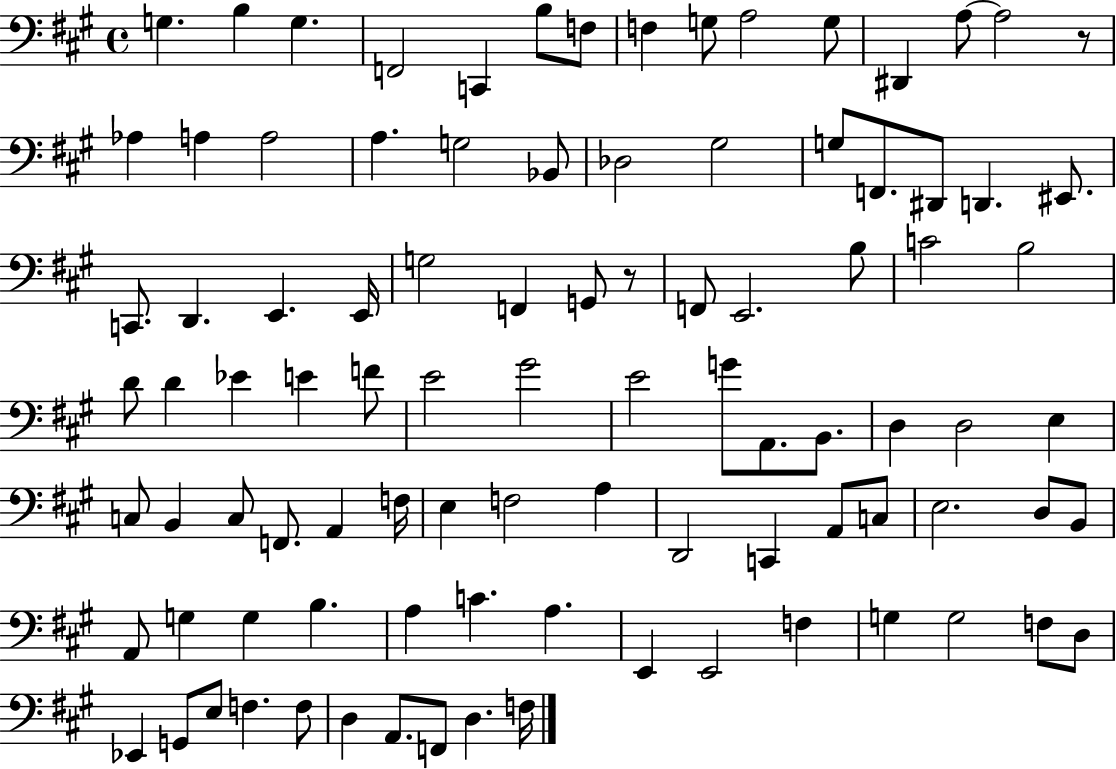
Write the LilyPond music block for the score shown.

{
  \clef bass
  \time 4/4
  \defaultTimeSignature
  \key a \major
  g4. b4 g4. | f,2 c,4 b8 f8 | f4 g8 a2 g8 | dis,4 a8~ a2 r8 | \break aes4 a4 a2 | a4. g2 bes,8 | des2 gis2 | g8 f,8. dis,8 d,4. eis,8. | \break c,8. d,4. e,4. e,16 | g2 f,4 g,8 r8 | f,8 e,2. b8 | c'2 b2 | \break d'8 d'4 ees'4 e'4 f'8 | e'2 gis'2 | e'2 g'8 a,8. b,8. | d4 d2 e4 | \break c8 b,4 c8 f,8. a,4 f16 | e4 f2 a4 | d,2 c,4 a,8 c8 | e2. d8 b,8 | \break a,8 g4 g4 b4. | a4 c'4. a4. | e,4 e,2 f4 | g4 g2 f8 d8 | \break ees,4 g,8 e8 f4. f8 | d4 a,8. f,8 d4. f16 | \bar "|."
}